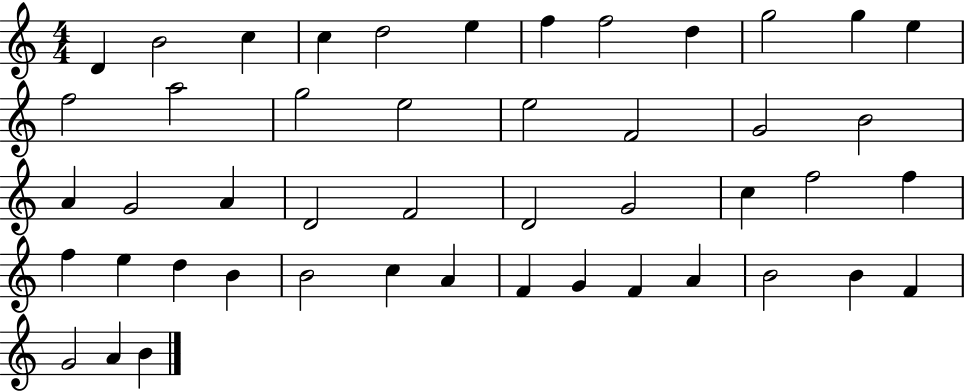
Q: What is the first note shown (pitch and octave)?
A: D4